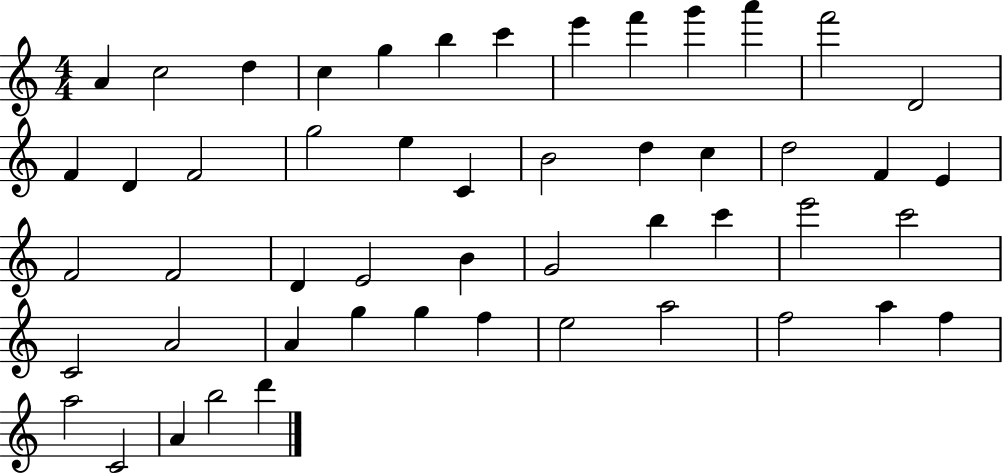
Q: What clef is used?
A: treble